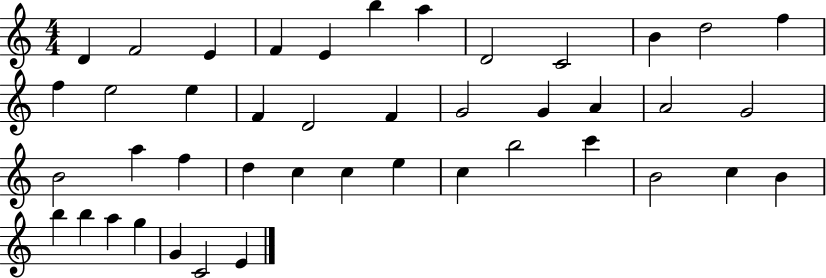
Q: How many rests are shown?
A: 0